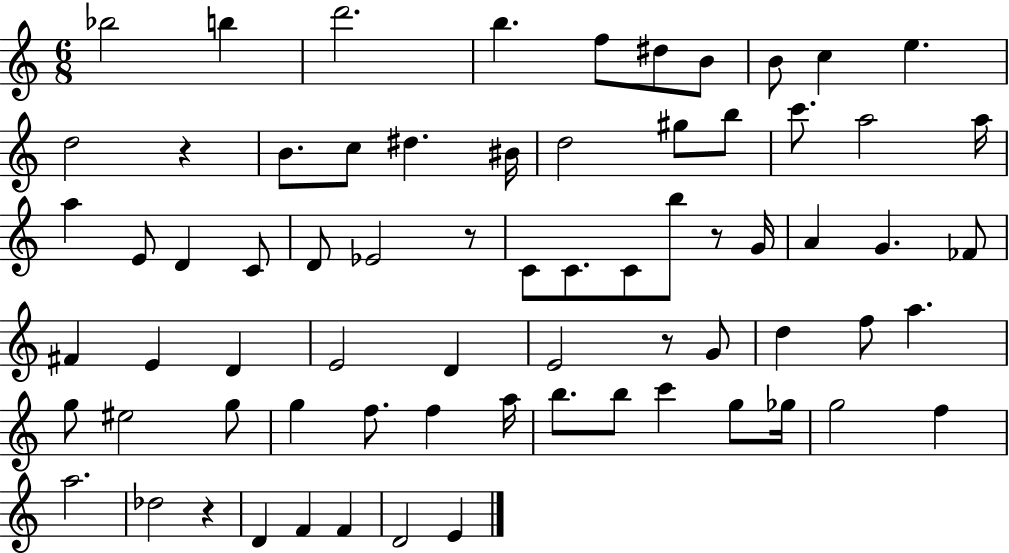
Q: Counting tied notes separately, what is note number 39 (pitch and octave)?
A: E4